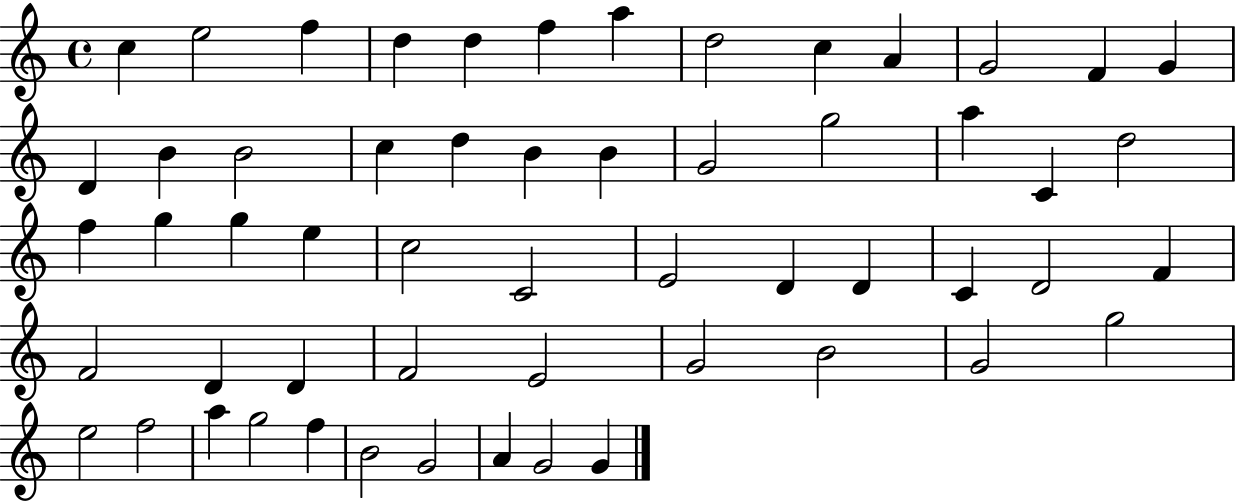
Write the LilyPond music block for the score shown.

{
  \clef treble
  \time 4/4
  \defaultTimeSignature
  \key c \major
  c''4 e''2 f''4 | d''4 d''4 f''4 a''4 | d''2 c''4 a'4 | g'2 f'4 g'4 | \break d'4 b'4 b'2 | c''4 d''4 b'4 b'4 | g'2 g''2 | a''4 c'4 d''2 | \break f''4 g''4 g''4 e''4 | c''2 c'2 | e'2 d'4 d'4 | c'4 d'2 f'4 | \break f'2 d'4 d'4 | f'2 e'2 | g'2 b'2 | g'2 g''2 | \break e''2 f''2 | a''4 g''2 f''4 | b'2 g'2 | a'4 g'2 g'4 | \break \bar "|."
}